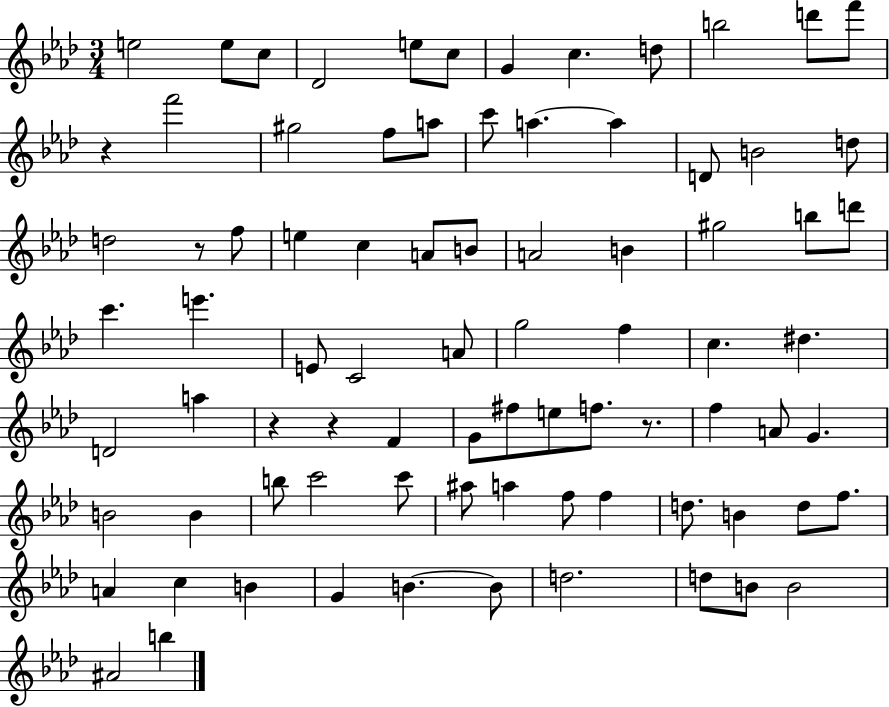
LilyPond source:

{
  \clef treble
  \numericTimeSignature
  \time 3/4
  \key aes \major
  e''2 e''8 c''8 | des'2 e''8 c''8 | g'4 c''4. d''8 | b''2 d'''8 f'''8 | \break r4 f'''2 | gis''2 f''8 a''8 | c'''8 a''4.~ a''4 | d'8 b'2 d''8 | \break d''2 r8 f''8 | e''4 c''4 a'8 b'8 | a'2 b'4 | gis''2 b''8 d'''8 | \break c'''4. e'''4. | e'8 c'2 a'8 | g''2 f''4 | c''4. dis''4. | \break d'2 a''4 | r4 r4 f'4 | g'8 fis''8 e''8 f''8. r8. | f''4 a'8 g'4. | \break b'2 b'4 | b''8 c'''2 c'''8 | ais''8 a''4 f''8 f''4 | d''8. b'4 d''8 f''8. | \break a'4 c''4 b'4 | g'4 b'4.~ b'8 | d''2. | d''8 b'8 b'2 | \break ais'2 b''4 | \bar "|."
}